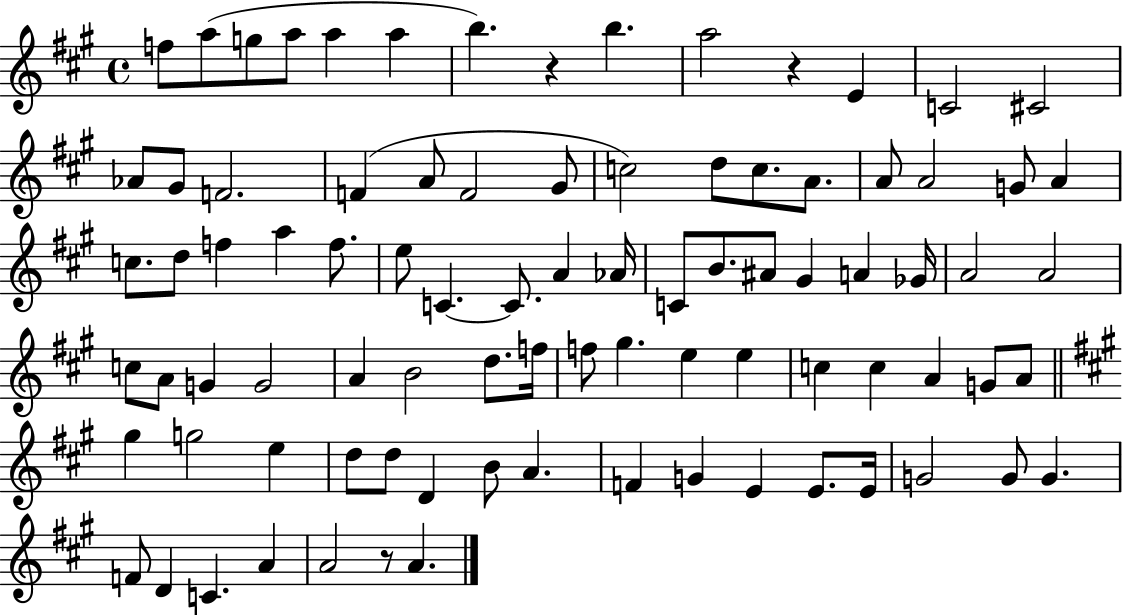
F5/e A5/e G5/e A5/e A5/q A5/q B5/q. R/q B5/q. A5/h R/q E4/q C4/h C#4/h Ab4/e G#4/e F4/h. F4/q A4/e F4/h G#4/e C5/h D5/e C5/e. A4/e. A4/e A4/h G4/e A4/q C5/e. D5/e F5/q A5/q F5/e. E5/e C4/q. C4/e. A4/q Ab4/s C4/e B4/e. A#4/e G#4/q A4/q Gb4/s A4/h A4/h C5/e A4/e G4/q G4/h A4/q B4/h D5/e. F5/s F5/e G#5/q. E5/q E5/q C5/q C5/q A4/q G4/e A4/e G#5/q G5/h E5/q D5/e D5/e D4/q B4/e A4/q. F4/q G4/q E4/q E4/e. E4/s G4/h G4/e G4/q. F4/e D4/q C4/q. A4/q A4/h R/e A4/q.